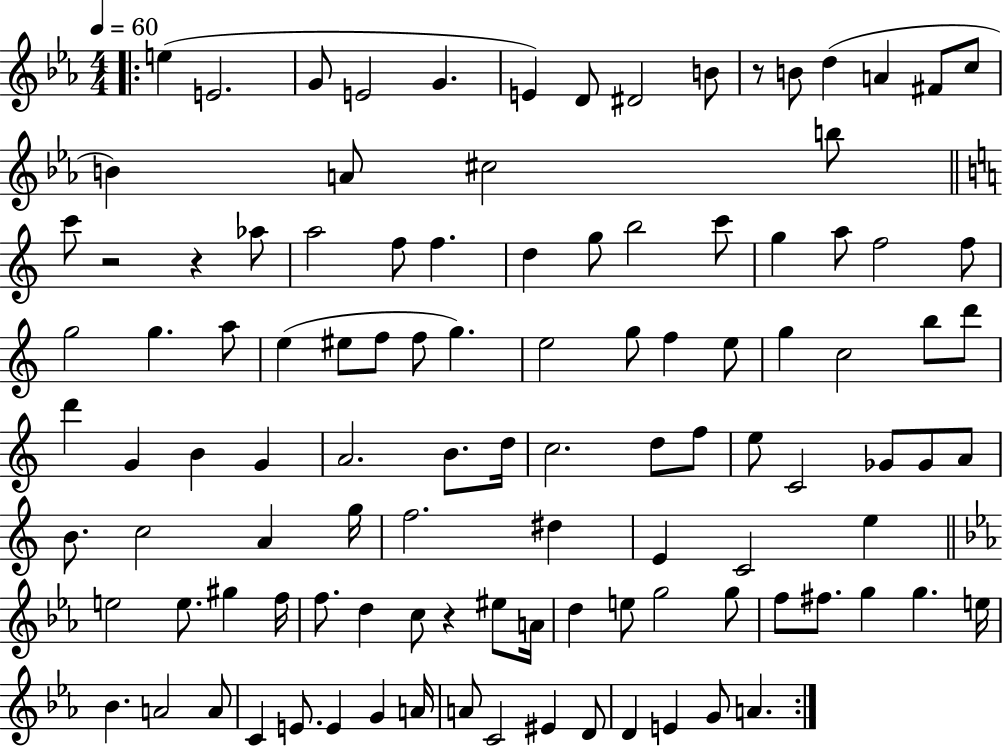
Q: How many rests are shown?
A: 4